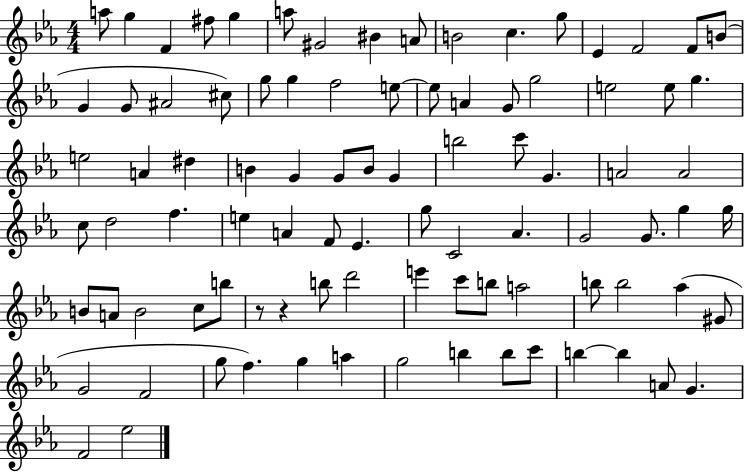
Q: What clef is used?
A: treble